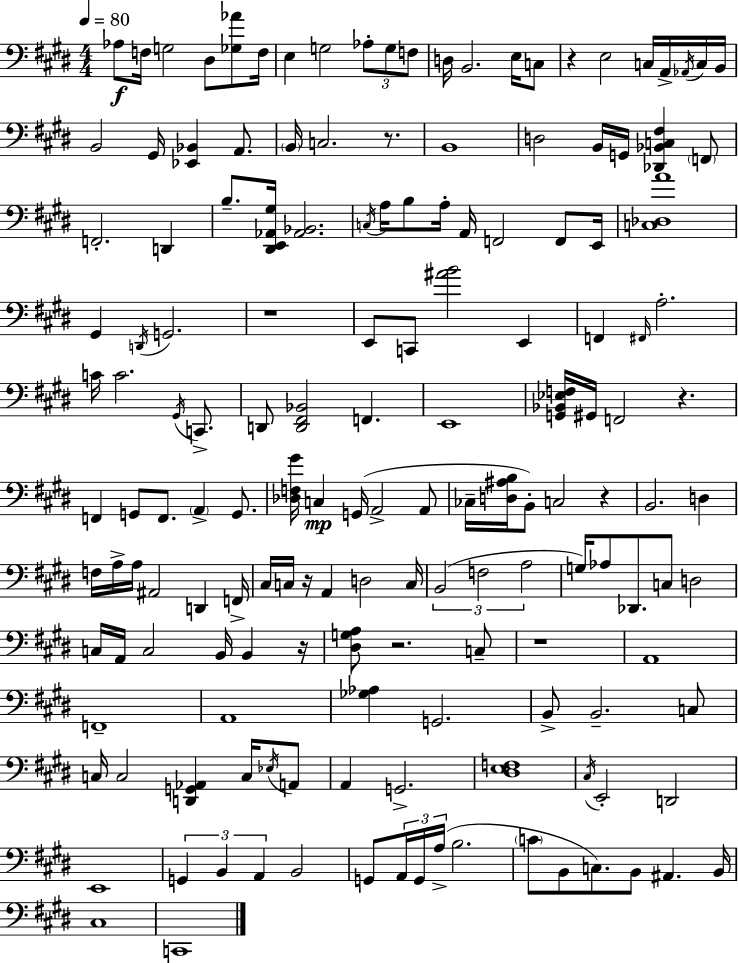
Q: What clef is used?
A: bass